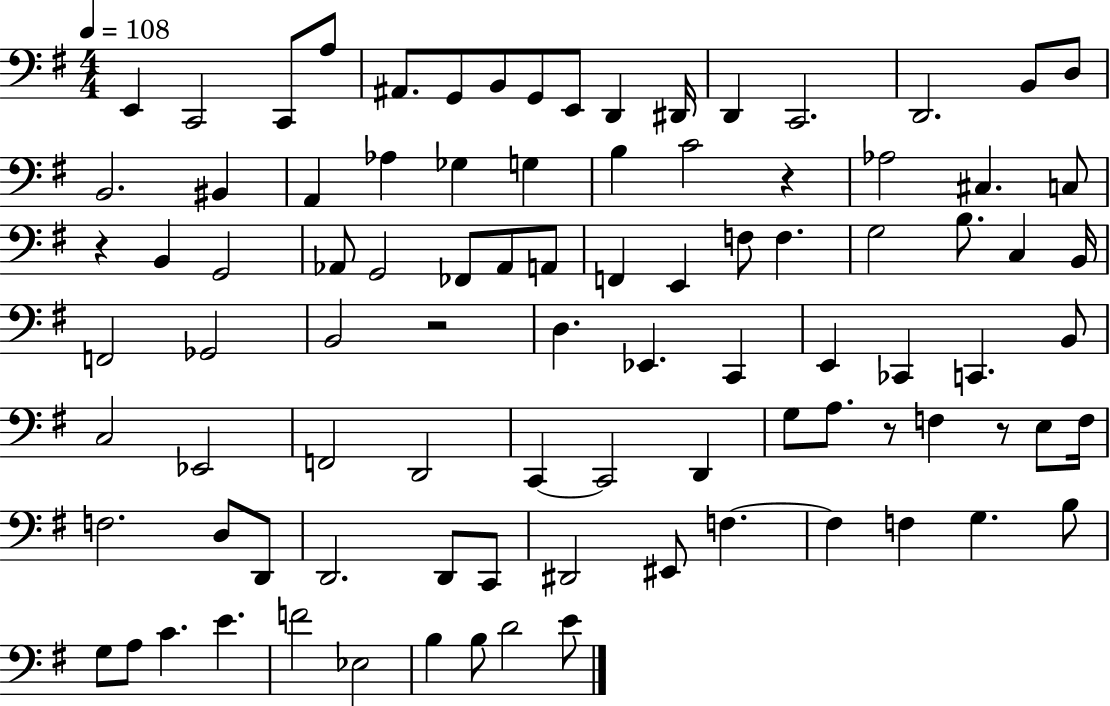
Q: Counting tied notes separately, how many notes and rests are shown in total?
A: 92